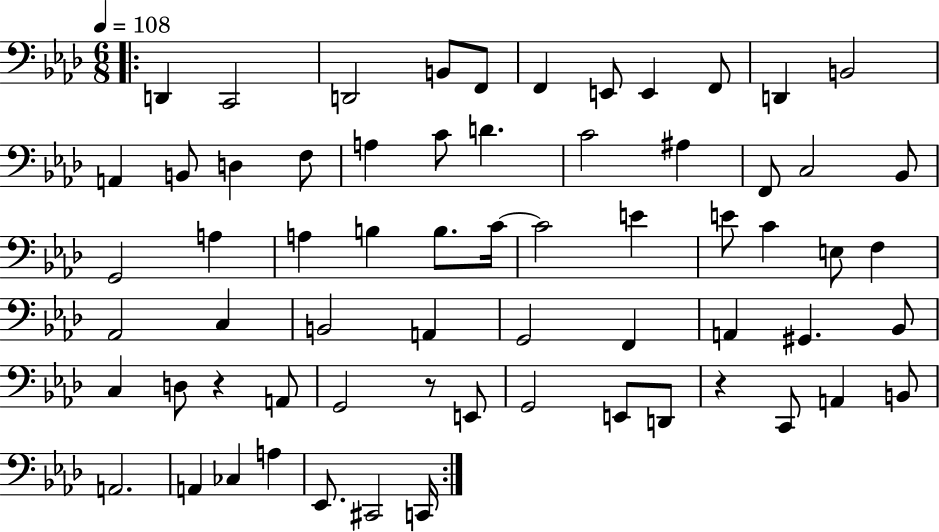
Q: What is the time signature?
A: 6/8